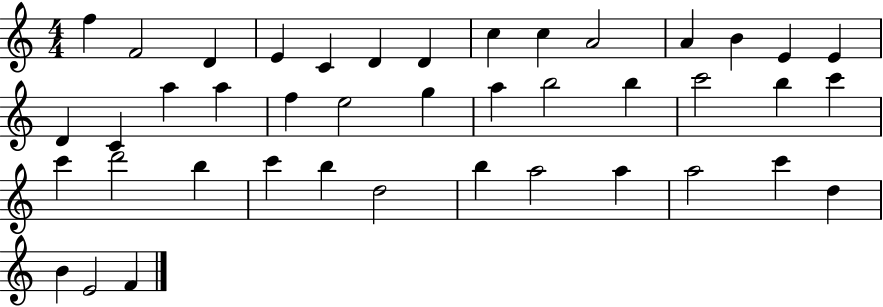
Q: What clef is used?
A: treble